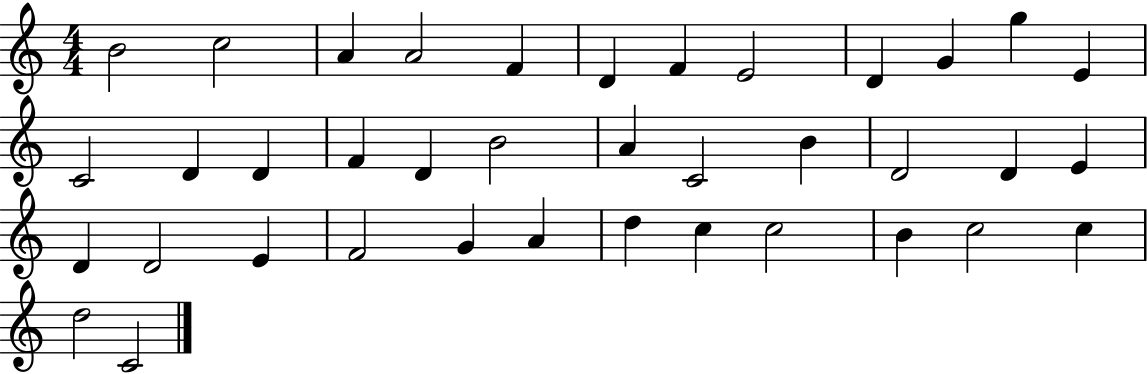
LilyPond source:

{
  \clef treble
  \numericTimeSignature
  \time 4/4
  \key c \major
  b'2 c''2 | a'4 a'2 f'4 | d'4 f'4 e'2 | d'4 g'4 g''4 e'4 | \break c'2 d'4 d'4 | f'4 d'4 b'2 | a'4 c'2 b'4 | d'2 d'4 e'4 | \break d'4 d'2 e'4 | f'2 g'4 a'4 | d''4 c''4 c''2 | b'4 c''2 c''4 | \break d''2 c'2 | \bar "|."
}